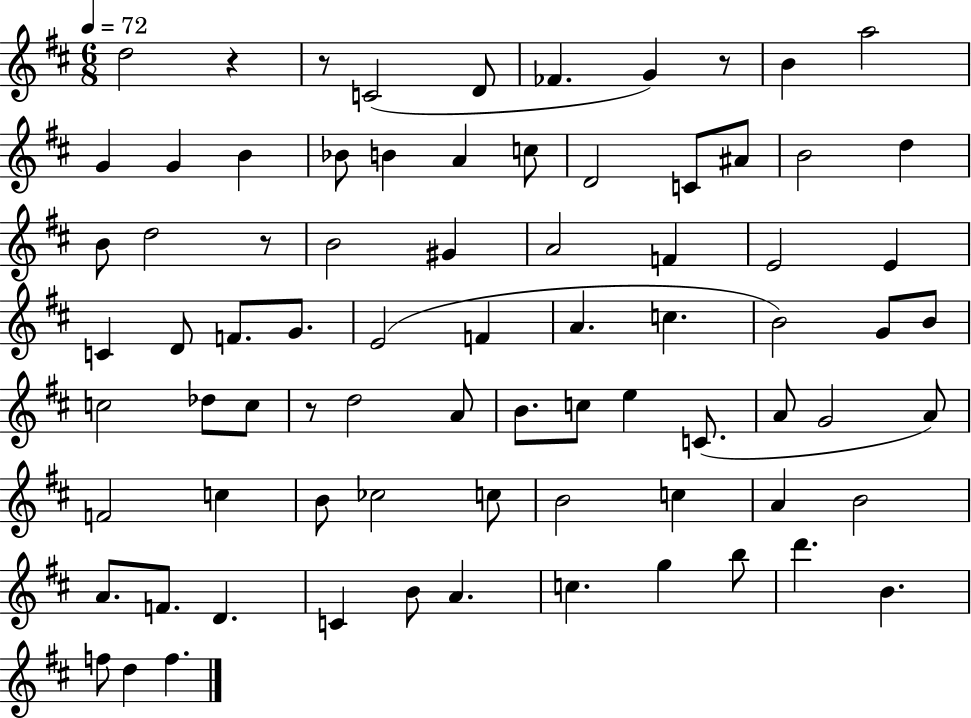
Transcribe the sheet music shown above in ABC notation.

X:1
T:
M:6/8
L:1/8
Q:1/4=72
K:D
d4 z2 | z (=C4 D | _F3 G2) z | B2 a4 |
G2 G2 B2 | _B =B2 A2 =c | D4 =C ^A | B4 d2 |
B d4 z | B4 ^G2 | A4 =F2 | E4 E2 |
=C2 D =F3/2 G3/2 | (E4 =F2 | A3 =c3 | B4) G B |
=c4 _d =c | z d4 A | B3/2 =c e2 (=C3/2 | A G4 A) |
=F4 =c2 | B _c4 =c | B4 =c2 | A2 B4 |
A3/2 =F3/2 D3 | =C2 B A3 | =c3 g2 b | d'3 B3 |
=f d2 =f3 |]